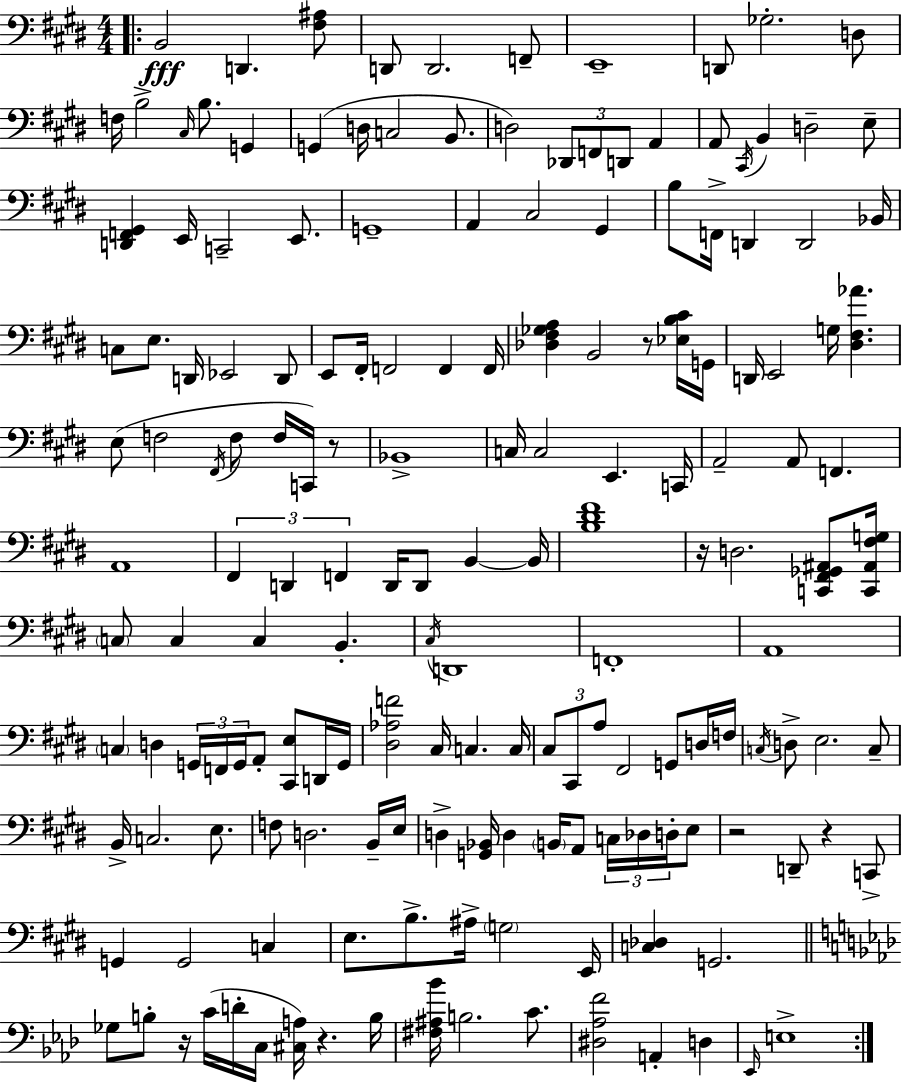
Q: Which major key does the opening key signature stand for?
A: E major